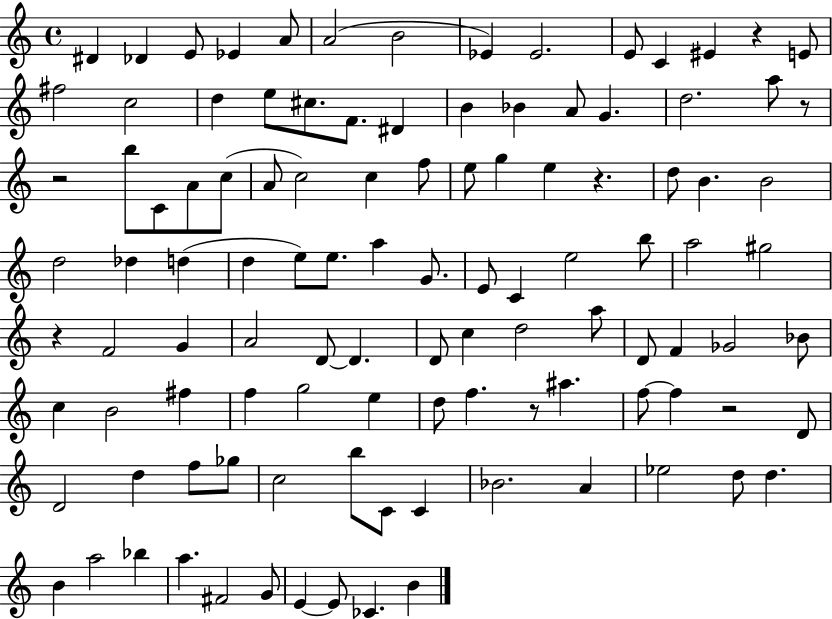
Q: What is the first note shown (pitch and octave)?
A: D#4